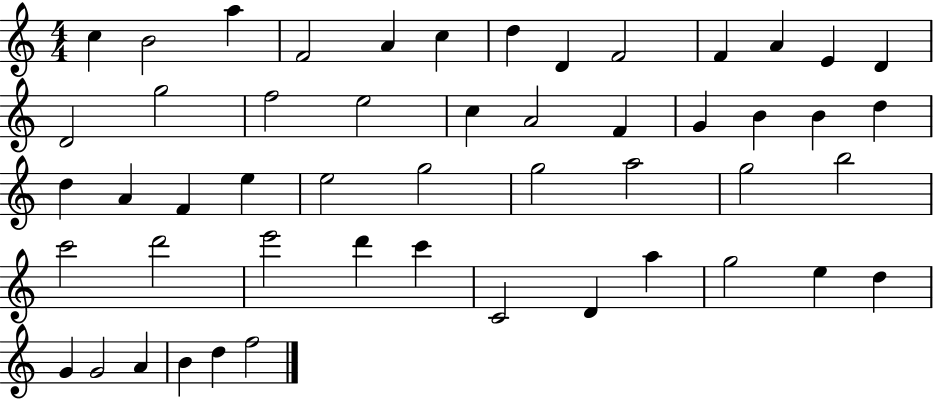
{
  \clef treble
  \numericTimeSignature
  \time 4/4
  \key c \major
  c''4 b'2 a''4 | f'2 a'4 c''4 | d''4 d'4 f'2 | f'4 a'4 e'4 d'4 | \break d'2 g''2 | f''2 e''2 | c''4 a'2 f'4 | g'4 b'4 b'4 d''4 | \break d''4 a'4 f'4 e''4 | e''2 g''2 | g''2 a''2 | g''2 b''2 | \break c'''2 d'''2 | e'''2 d'''4 c'''4 | c'2 d'4 a''4 | g''2 e''4 d''4 | \break g'4 g'2 a'4 | b'4 d''4 f''2 | \bar "|."
}